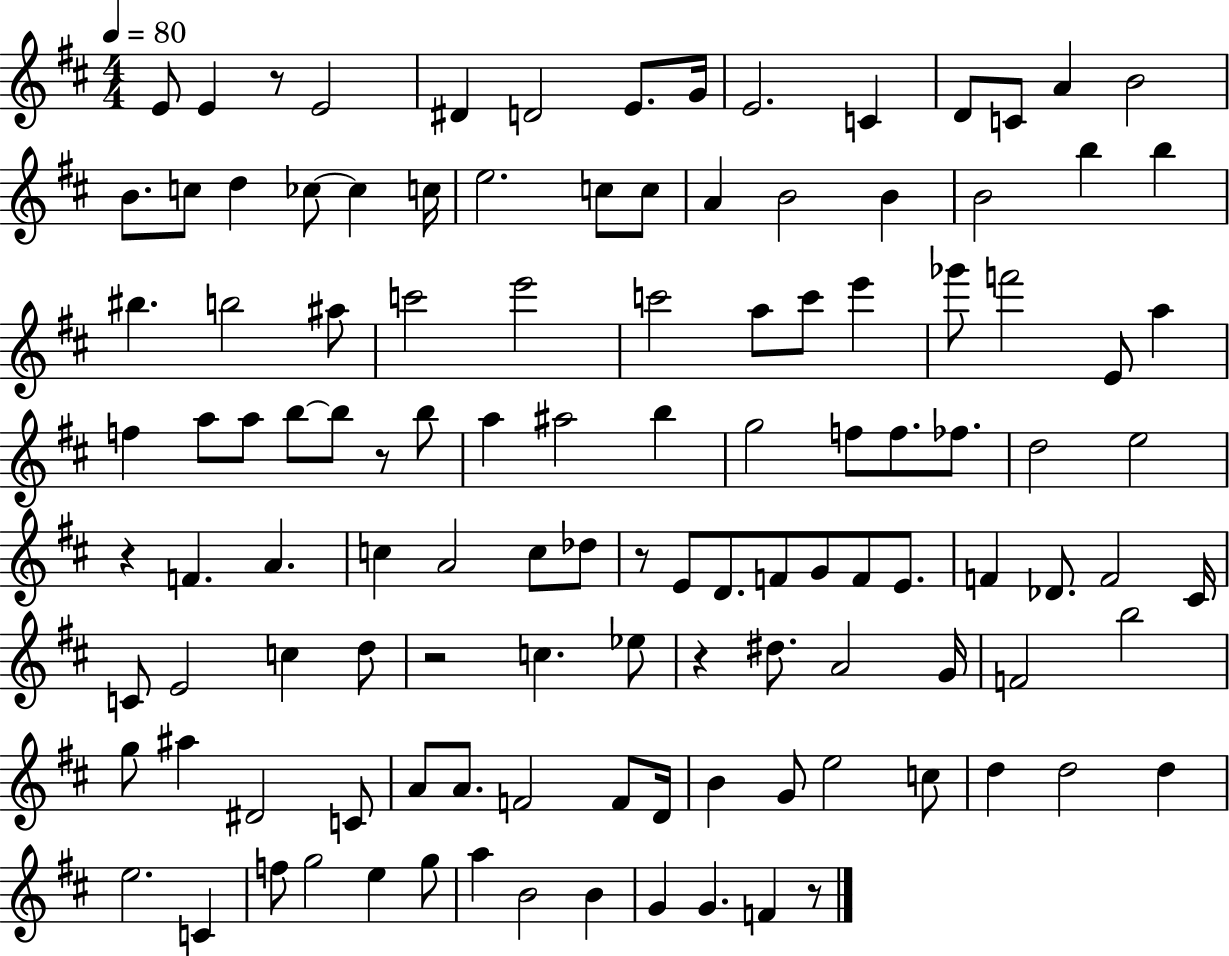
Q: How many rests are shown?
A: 7